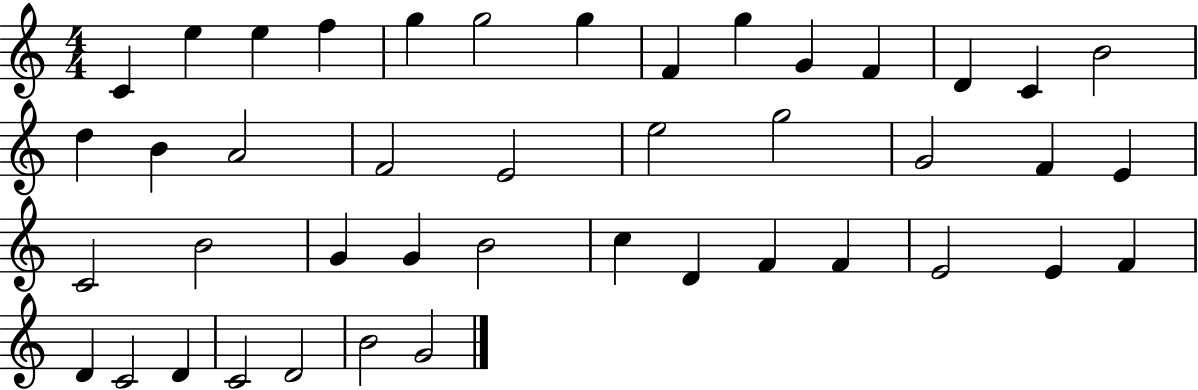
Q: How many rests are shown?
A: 0